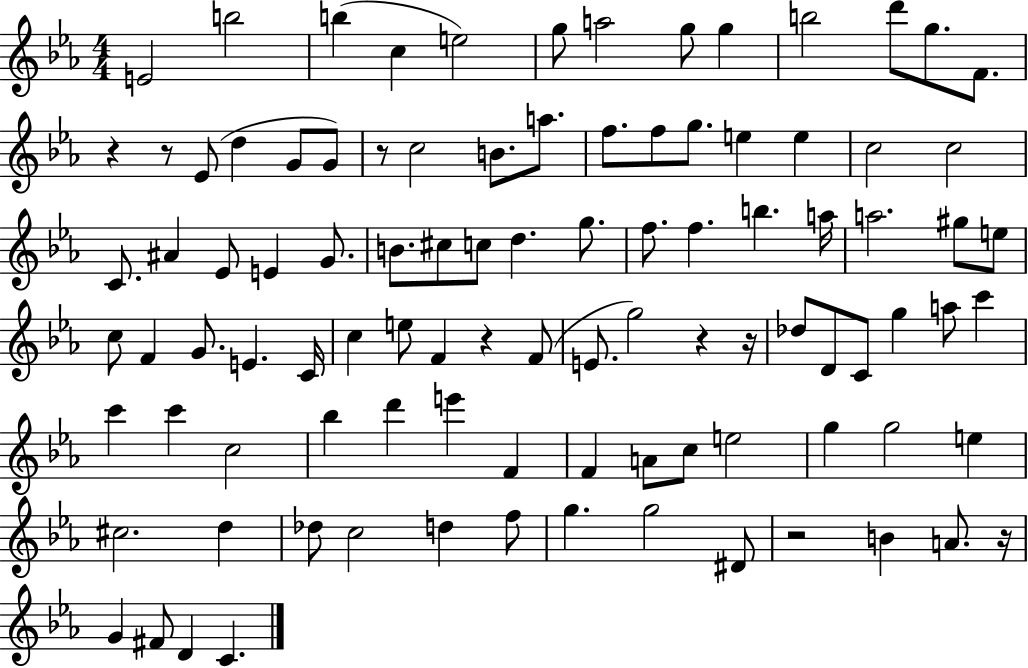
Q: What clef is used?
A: treble